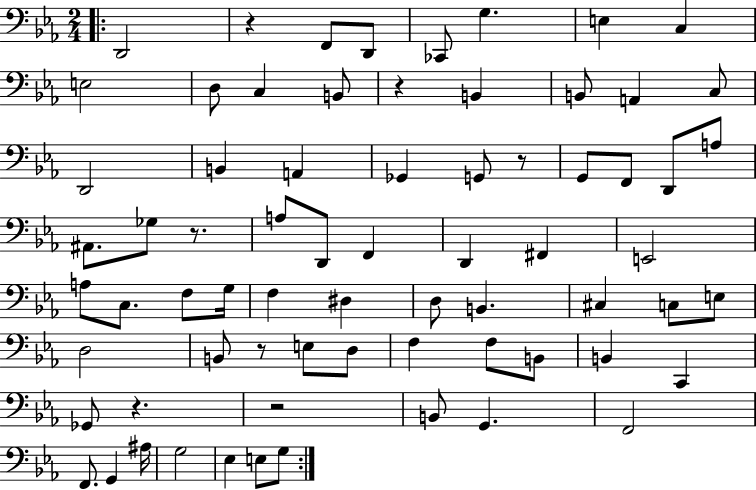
{
  \clef bass
  \numericTimeSignature
  \time 2/4
  \key ees \major
  \repeat volta 2 { \bar ".|:" d,2 | r4 f,8 d,8 | ces,8 g4. | e4 c4 | \break e2 | d8 c4 b,8 | r4 b,4 | b,8 a,4 c8 | \break d,2 | b,4 a,4 | ges,4 g,8 r8 | g,8 f,8 d,8 a8 | \break ais,8. ges8 r8. | a8 d,8 f,4 | d,4 fis,4 | e,2 | \break a8 c8. f8 g16 | f4 dis4 | d8 b,4. | cis4 c8 e8 | \break d2 | b,8 r8 e8 d8 | f4 f8 b,8 | b,4 c,4 | \break ges,8 r4. | r2 | b,8 g,4. | f,2 | \break f,8. g,4 ais16 | g2 | ees4 e8 g8 | }
}